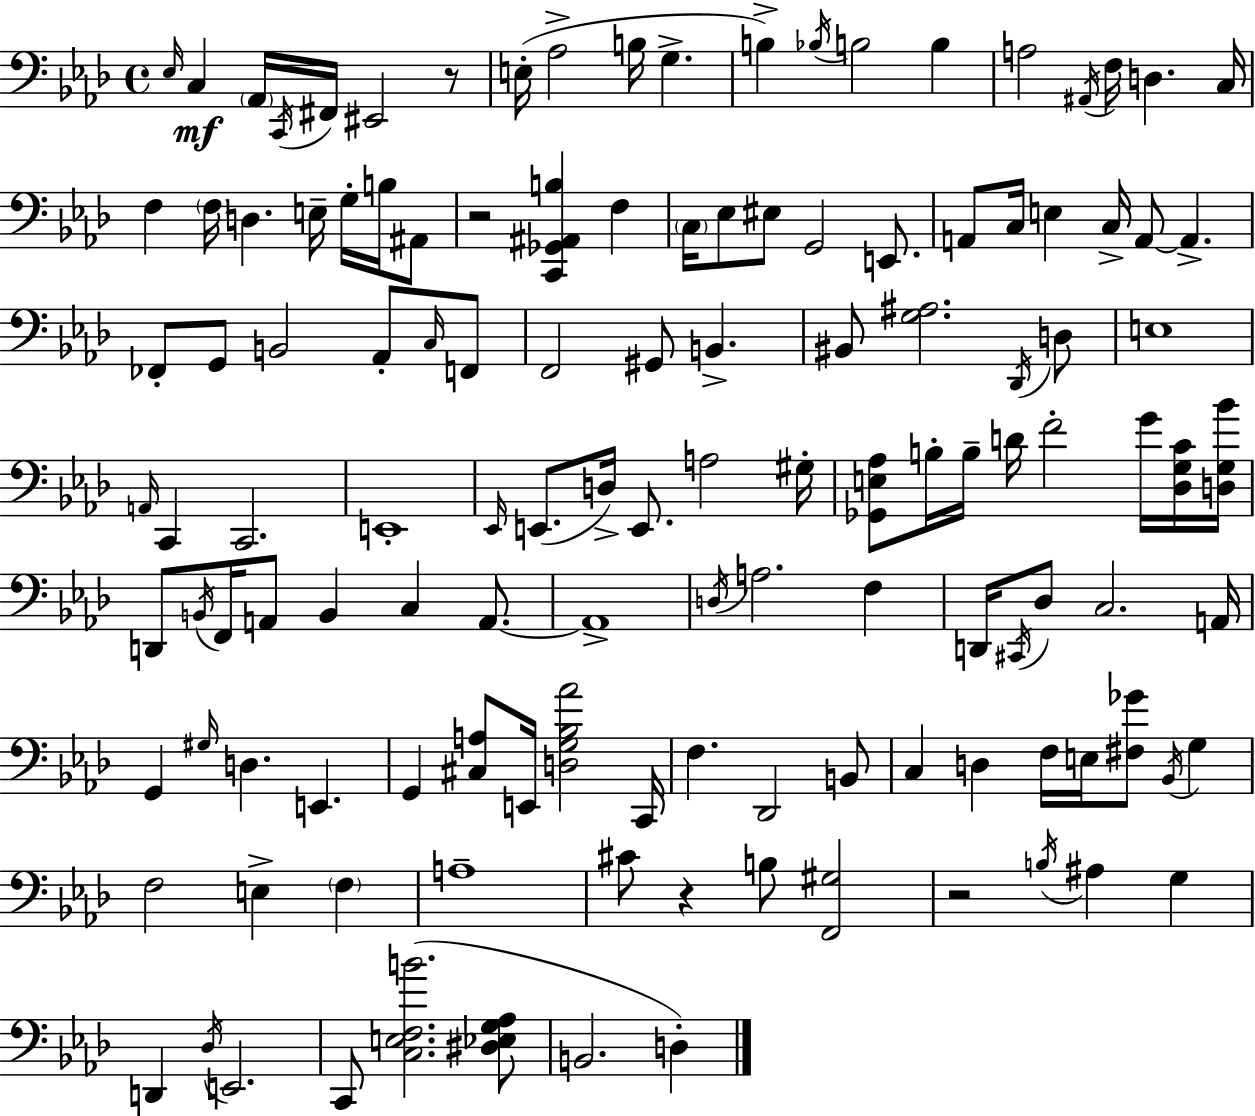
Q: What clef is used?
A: bass